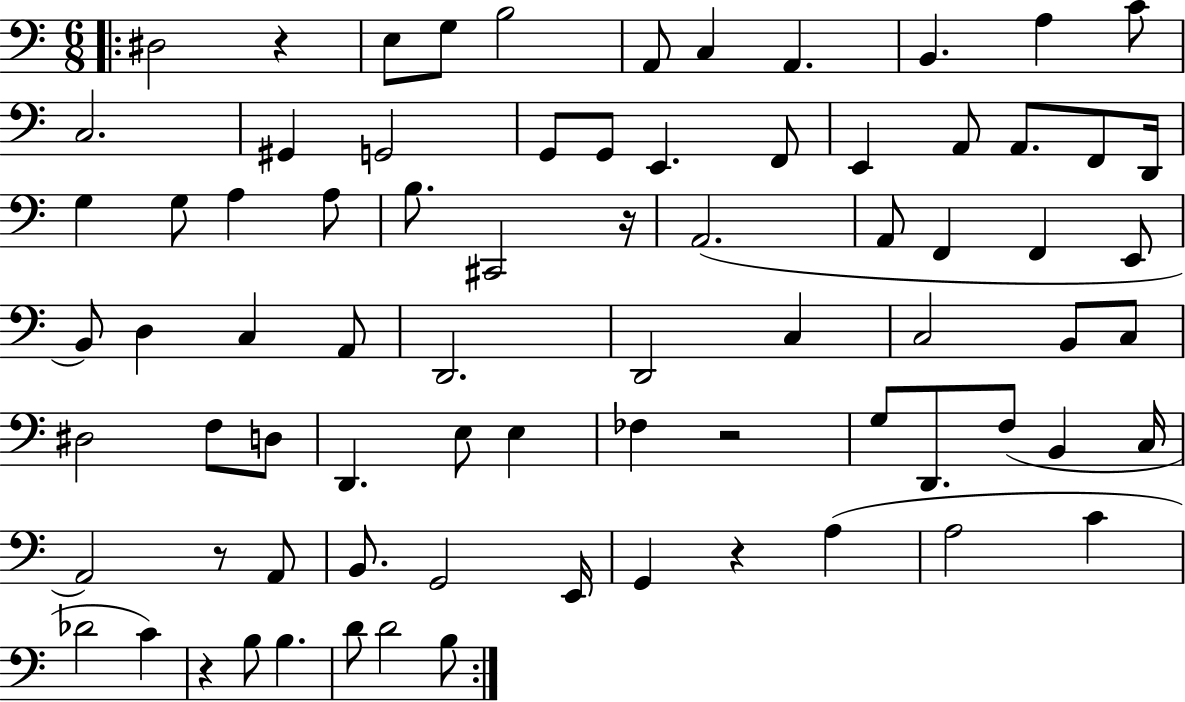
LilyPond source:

{
  \clef bass
  \numericTimeSignature
  \time 6/8
  \key c \major
  \repeat volta 2 { \bar ".|:" dis2 r4 | e8 g8 b2 | a,8 c4 a,4. | b,4. a4 c'8 | \break c2. | gis,4 g,2 | g,8 g,8 e,4. f,8 | e,4 a,8 a,8. f,8 d,16 | \break g4 g8 a4 a8 | b8. cis,2 r16 | a,2.( | a,8 f,4 f,4 e,8 | \break b,8) d4 c4 a,8 | d,2. | d,2 c4 | c2 b,8 c8 | \break dis2 f8 d8 | d,4. e8 e4 | fes4 r2 | g8 d,8. f8( b,4 c16 | \break a,2) r8 a,8 | b,8. g,2 e,16 | g,4 r4 a4( | a2 c'4 | \break des'2 c'4) | r4 b8 b4. | d'8 d'2 b8 | }
}